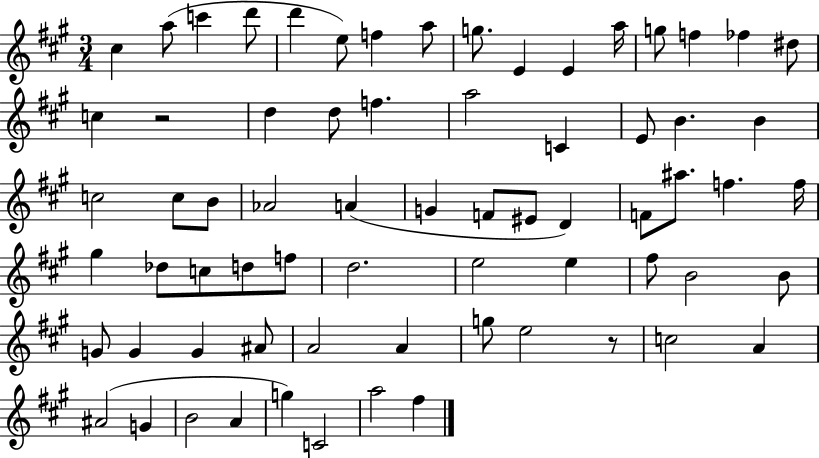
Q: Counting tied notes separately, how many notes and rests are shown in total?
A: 69